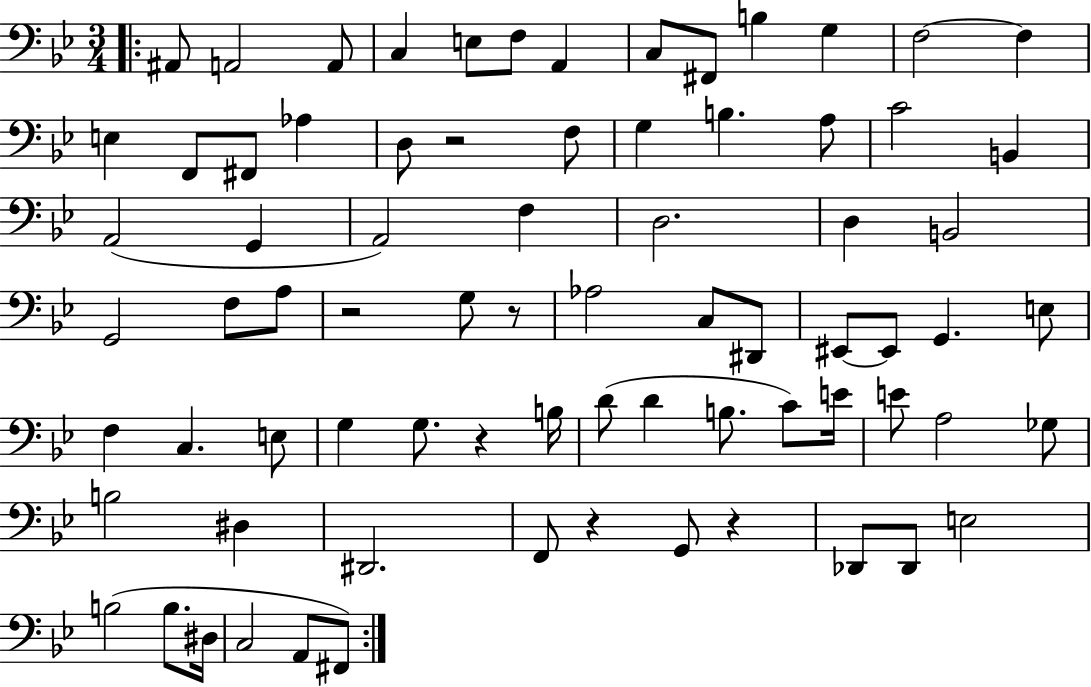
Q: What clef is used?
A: bass